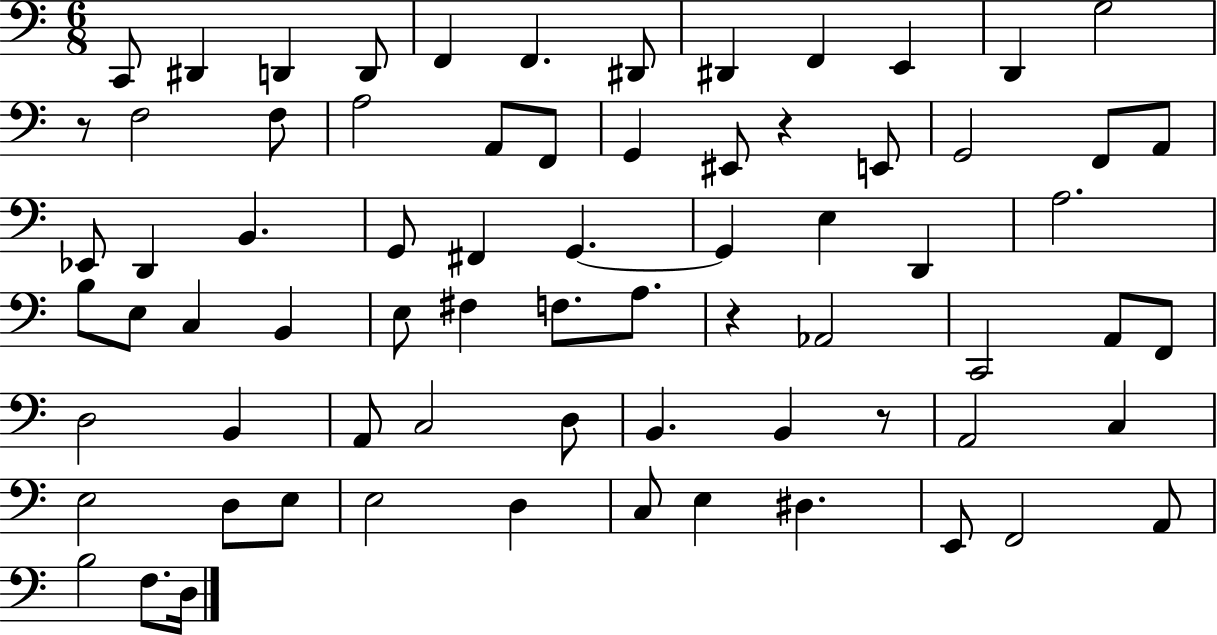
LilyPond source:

{
  \clef bass
  \numericTimeSignature
  \time 6/8
  \key c \major
  c,8 dis,4 d,4 d,8 | f,4 f,4. dis,8 | dis,4 f,4 e,4 | d,4 g2 | \break r8 f2 f8 | a2 a,8 f,8 | g,4 eis,8 r4 e,8 | g,2 f,8 a,8 | \break ees,8 d,4 b,4. | g,8 fis,4 g,4.~ | g,4 e4 d,4 | a2. | \break b8 e8 c4 b,4 | e8 fis4 f8. a8. | r4 aes,2 | c,2 a,8 f,8 | \break d2 b,4 | a,8 c2 d8 | b,4. b,4 r8 | a,2 c4 | \break e2 d8 e8 | e2 d4 | c8 e4 dis4. | e,8 f,2 a,8 | \break b2 f8. d16 | \bar "|."
}